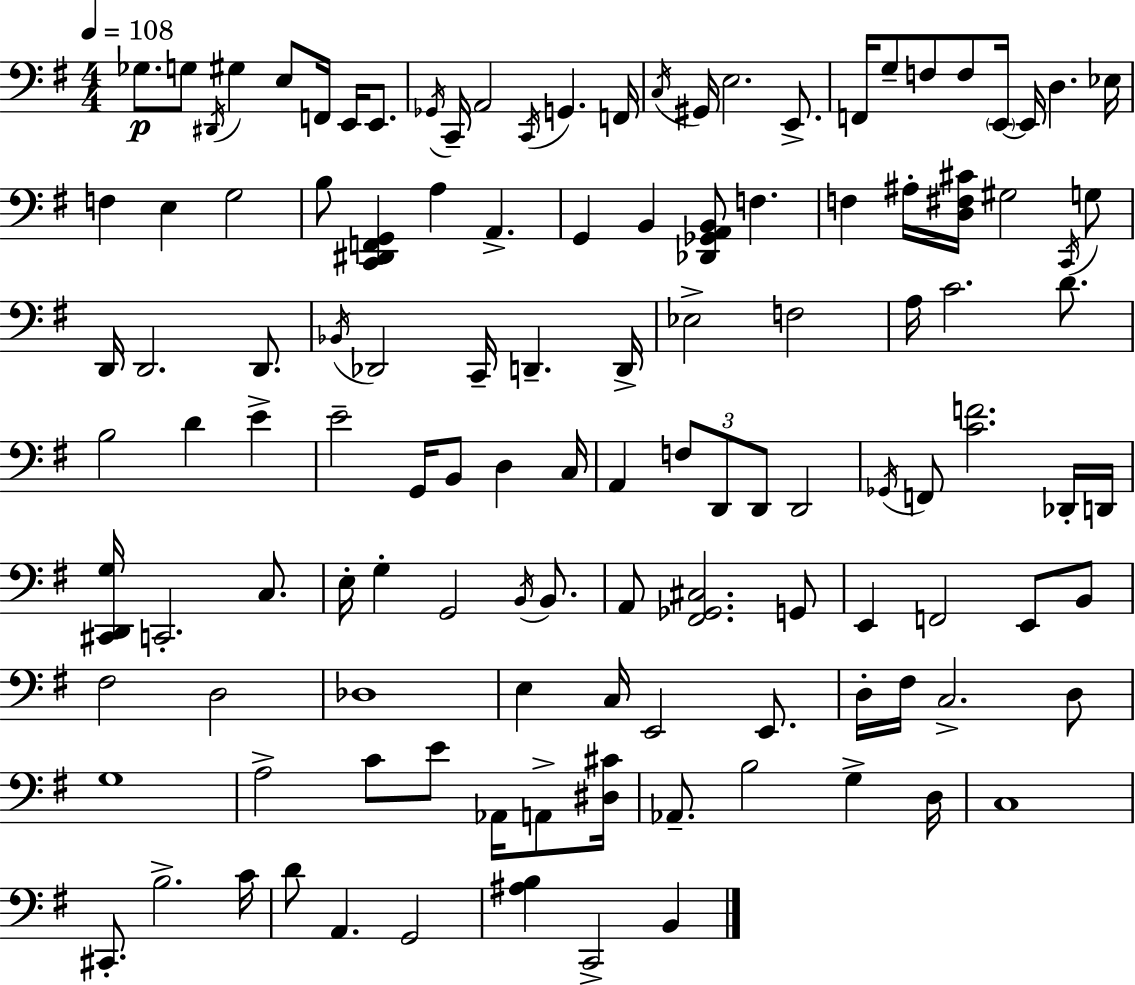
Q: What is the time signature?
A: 4/4